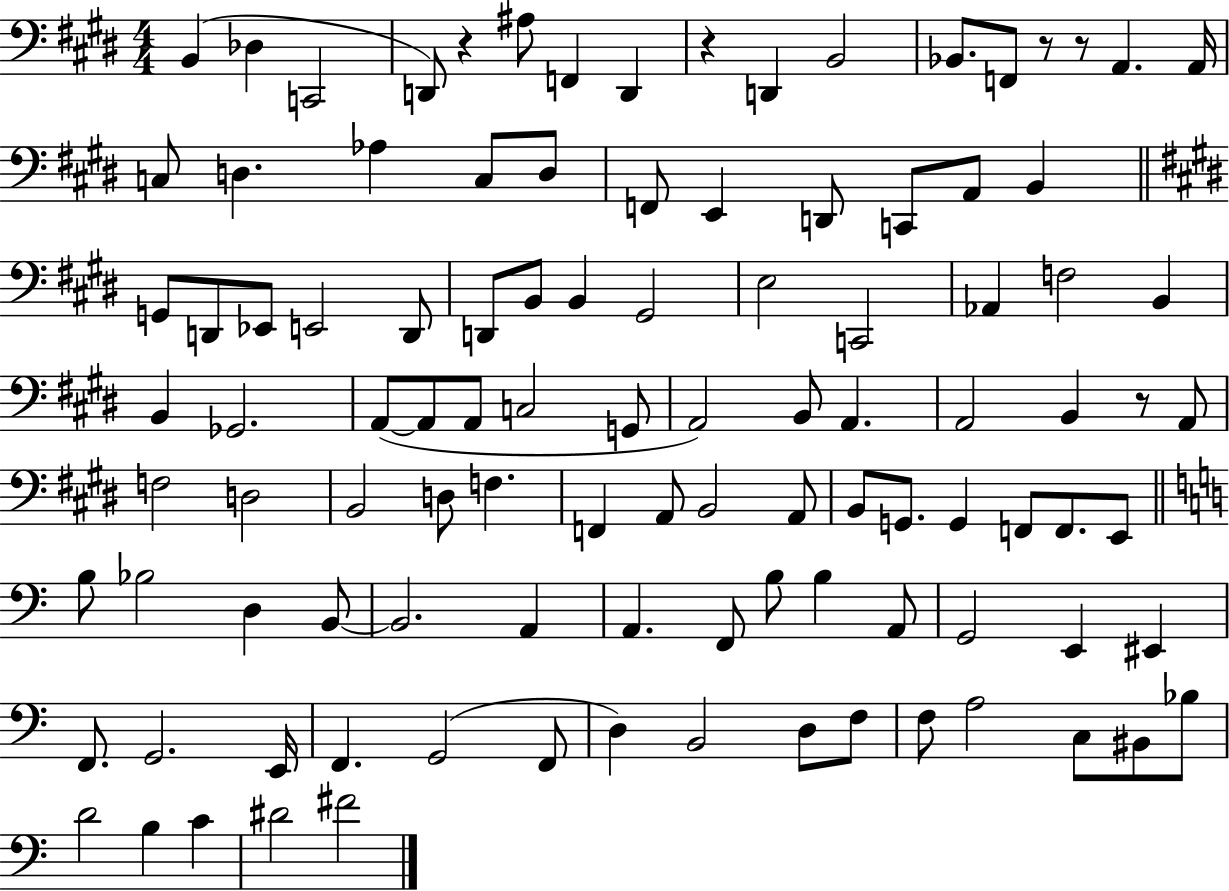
{
  \clef bass
  \numericTimeSignature
  \time 4/4
  \key e \major
  b,4( des4 c,2 | d,8) r4 ais8 f,4 d,4 | r4 d,4 b,2 | bes,8. f,8 r8 r8 a,4. a,16 | \break c8 d4. aes4 c8 d8 | f,8 e,4 d,8 c,8 a,8 b,4 | \bar "||" \break \key e \major g,8 d,8 ees,8 e,2 d,8 | d,8 b,8 b,4 gis,2 | e2 c,2 | aes,4 f2 b,4 | \break b,4 ges,2. | a,8~( a,8 a,8 c2 g,8 | a,2) b,8 a,4. | a,2 b,4 r8 a,8 | \break f2 d2 | b,2 d8 f4. | f,4 a,8 b,2 a,8 | b,8 g,8. g,4 f,8 f,8. e,8 | \break \bar "||" \break \key a \minor b8 bes2 d4 b,8~ | b,2. a,4 | a,4. f,8 b8 b4 a,8 | g,2 e,4 eis,4 | \break f,8. g,2. e,16 | f,4. g,2( f,8 | d4) b,2 d8 f8 | f8 a2 c8 bis,8 bes8 | \break d'2 b4 c'4 | dis'2 fis'2 | \bar "|."
}